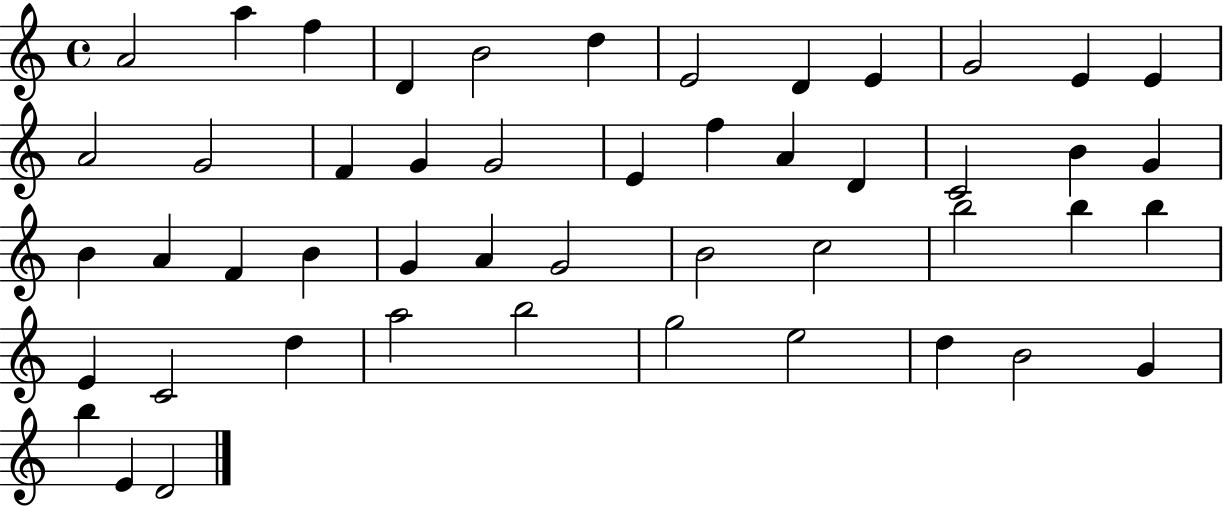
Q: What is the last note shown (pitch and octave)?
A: D4